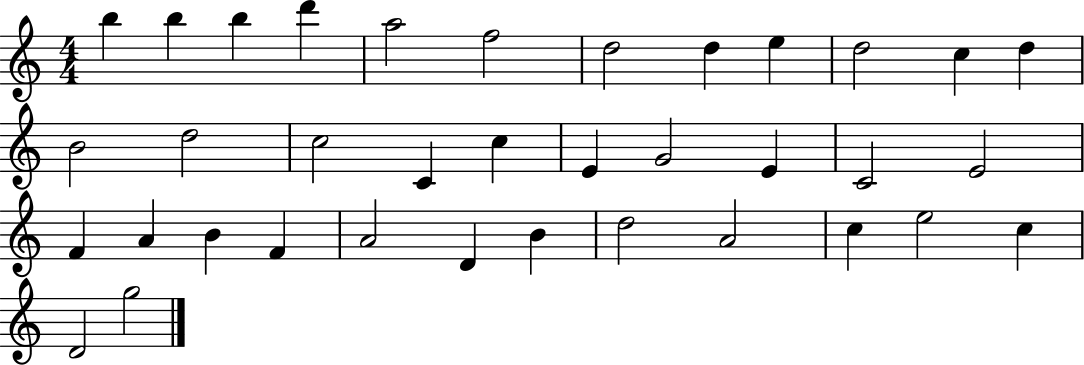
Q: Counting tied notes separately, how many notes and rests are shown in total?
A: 36